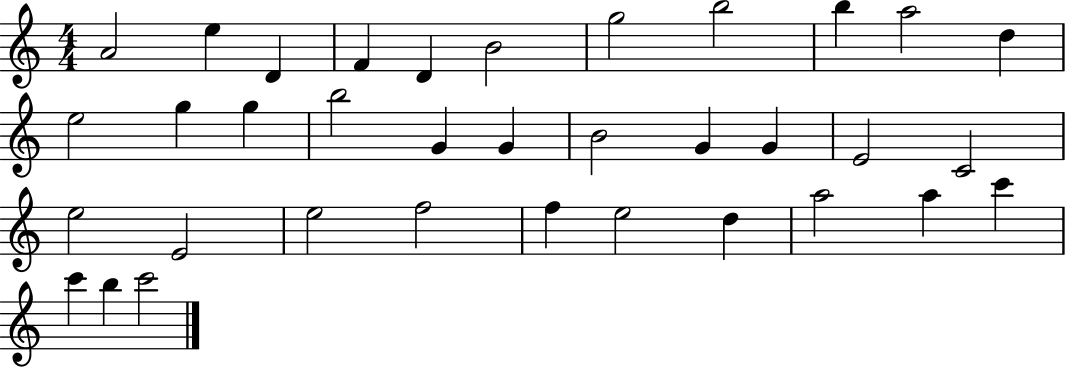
{
  \clef treble
  \numericTimeSignature
  \time 4/4
  \key c \major
  a'2 e''4 d'4 | f'4 d'4 b'2 | g''2 b''2 | b''4 a''2 d''4 | \break e''2 g''4 g''4 | b''2 g'4 g'4 | b'2 g'4 g'4 | e'2 c'2 | \break e''2 e'2 | e''2 f''2 | f''4 e''2 d''4 | a''2 a''4 c'''4 | \break c'''4 b''4 c'''2 | \bar "|."
}